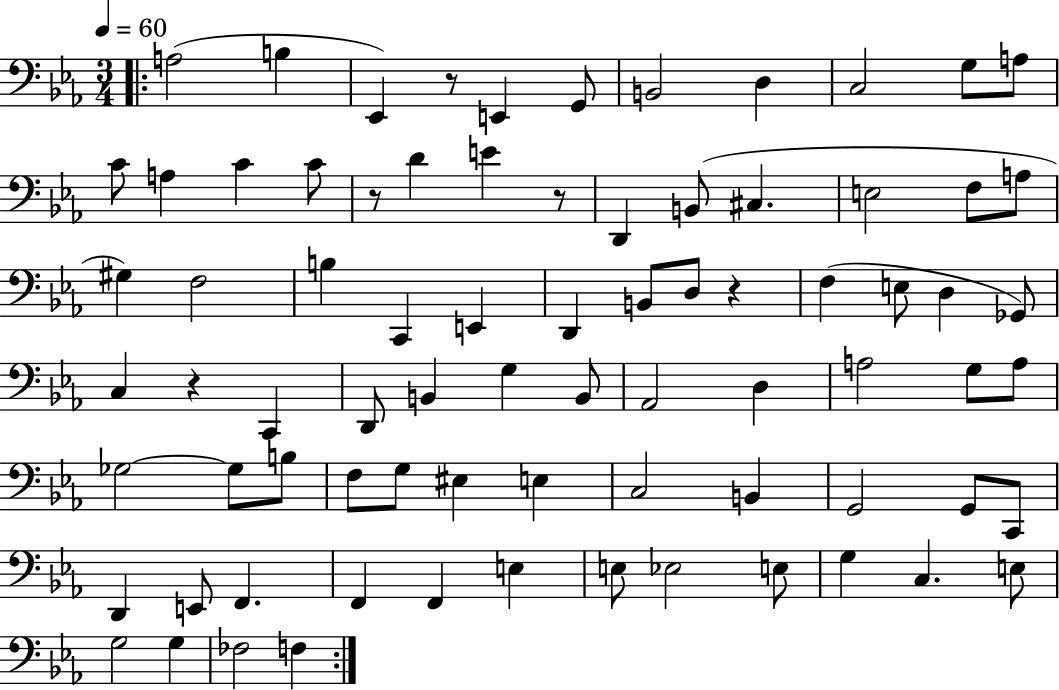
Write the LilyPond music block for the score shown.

{
  \clef bass
  \numericTimeSignature
  \time 3/4
  \key ees \major
  \tempo 4 = 60
  \repeat volta 2 { \bar ".|:" a2( b4 | ees,4) r8 e,4 g,8 | b,2 d4 | c2 g8 a8 | \break c'8 a4 c'4 c'8 | r8 d'4 e'4 r8 | d,4 b,8( cis4. | e2 f8 a8 | \break gis4) f2 | b4 c,4 e,4 | d,4 b,8 d8 r4 | f4( e8 d4 ges,8) | \break c4 r4 c,4 | d,8 b,4 g4 b,8 | aes,2 d4 | a2 g8 a8 | \break ges2~ ges8 b8 | f8 g8 eis4 e4 | c2 b,4 | g,2 g,8 c,8 | \break d,4 e,8 f,4. | f,4 f,4 e4 | e8 ees2 e8 | g4 c4. e8 | \break g2 g4 | fes2 f4 | }
}